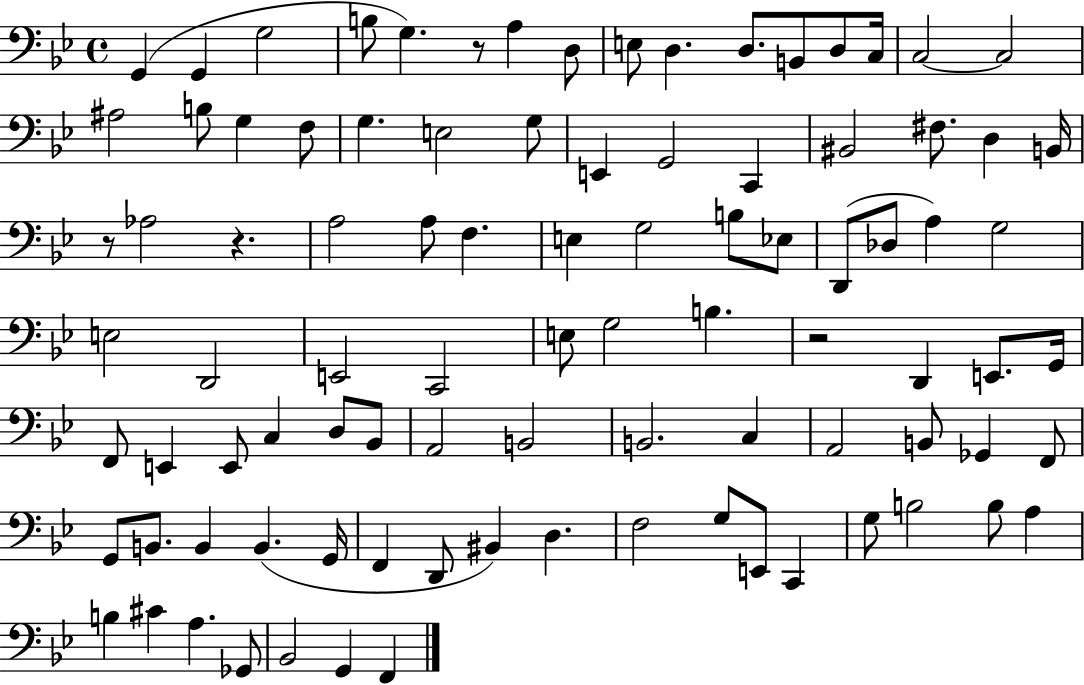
X:1
T:
M:C
L:1/8
K:Bb clef=bass
(G,,2 G,,2 G,4 | =B, G,3) z A,2 D, | =E, D,3 D,3/2 =B,, D, C,/2 | C,4- C,4 |
^A,4 =B, G,2 F, | G,3 =E,4 G, | =E,,2 G,,4 C,,2 | ^B,,4 ^F,3/2 D,2 =B,,/2 |
z _A,4 z3 | A,4 A, F,3 | =E,2 G,4 =B, _E, | (D,, _D, A,2) G,4 |
=E,4 D,,4 | =E,,4 C,,4 | =E, G,4 =B,3 | z4 D,,2 =E,,3/2 G,,/2 |
F,, =E,,2 =E,, C,2 D, B,, | A,,4 =B,,4 | =B,,6 C,2 | A,,4 =B,, _G,,2 F,, |
G,, =B,,3/2 =B,,2 (=B,,3 G,,/2 | F,,2 D,, ^B,,2) D,3 | F,4 G, =E,, C,,2 | G, =B,4 =B, A,2 |
=B,2 ^C2 A,3 _G,, | B,,4 G,,2 F,,2 |]